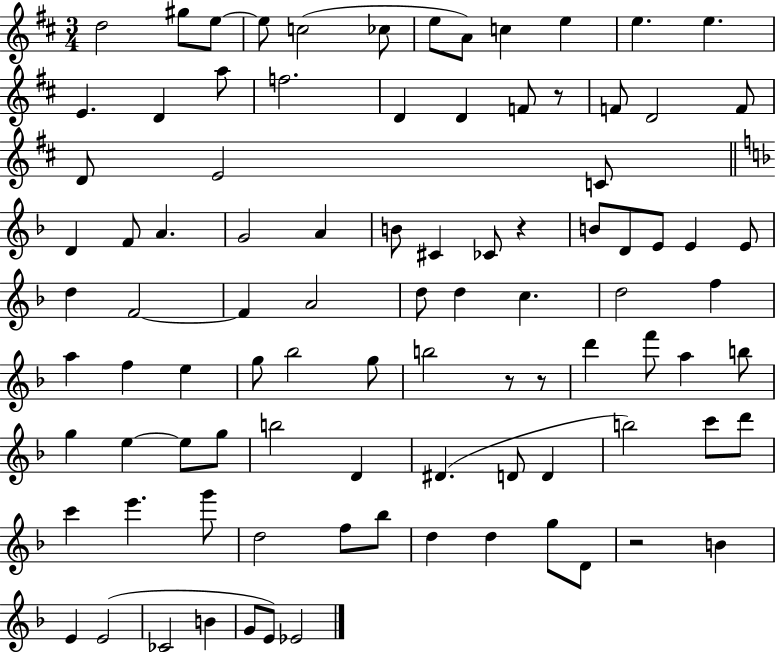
D5/h G#5/e E5/e E5/e C5/h Cb5/e E5/e A4/e C5/q E5/q E5/q. E5/q. E4/q. D4/q A5/e F5/h. D4/q D4/q F4/e R/e F4/e D4/h F4/e D4/e E4/h C4/e D4/q F4/e A4/q. G4/h A4/q B4/e C#4/q Cb4/e R/q B4/e D4/e E4/e E4/q E4/e D5/q F4/h F4/q A4/h D5/e D5/q C5/q. D5/h F5/q A5/q F5/q E5/q G5/e Bb5/h G5/e B5/h R/e R/e D6/q F6/e A5/q B5/e G5/q E5/q E5/e G5/e B5/h D4/q D#4/q. D4/e D4/q B5/h C6/e D6/e C6/q E6/q. G6/e D5/h F5/e Bb5/e D5/q D5/q G5/e D4/e R/h B4/q E4/q E4/h Cb4/h B4/q G4/e E4/e Eb4/h